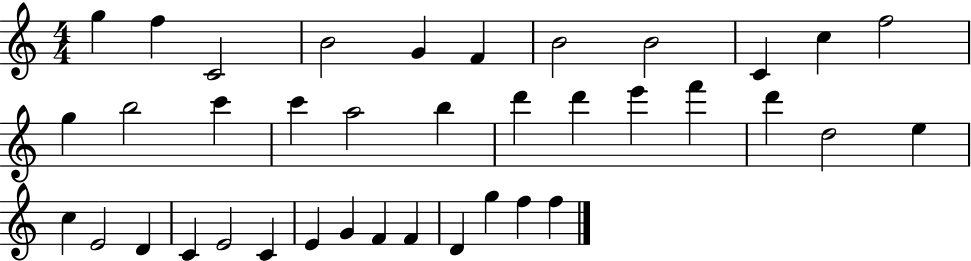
X:1
T:
M:4/4
L:1/8
K:C
g2 f2 C4 | B4 G2 F2 | B4 B4 | C2 c2 f4 |
g2 b4 c'2 | c'2 a4 b2 | d'2 d'2 e'2 f'2 | d'2 d4 e2 |
c2 E4 D2 | C2 E4 C2 | E2 G2 F2 F2 | D2 g2 f2 f2 |]